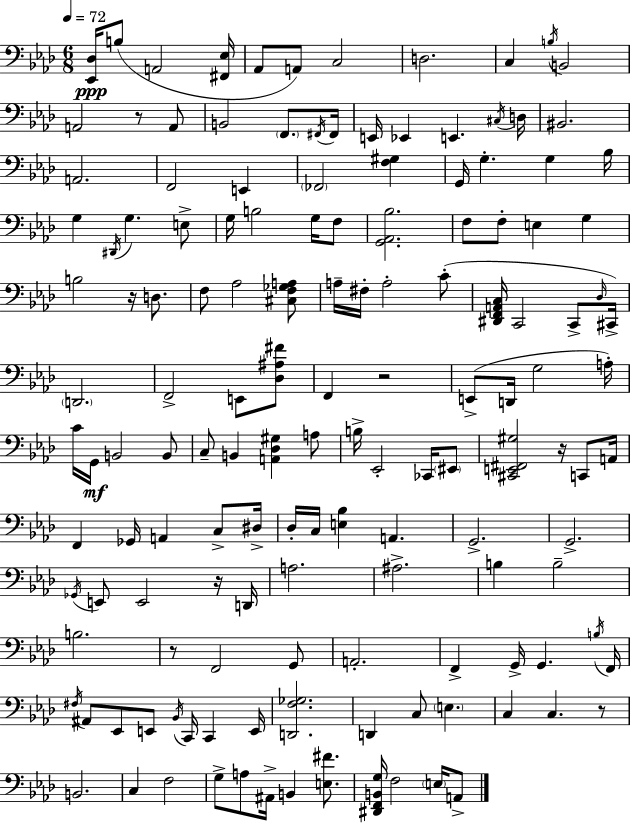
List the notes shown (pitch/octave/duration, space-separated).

[Eb2,Db3]/s B3/e A2/h [F#2,Eb3]/s Ab2/e A2/e C3/h D3/h. C3/q {B3/s} B2/h A2/h R/e A2/e B2/h F2/e. {F#2/s} F#2/s E2/s Eb2/q E2/q. {C#3/s} D3/s B#2/h. A2/h. F2/h E2/q Fb2/h [F3,G#3]/q G2/s G3/q. G3/q Bb3/s G3/q {D#2/s} G3/q. E3/e G3/s B3/h G3/s F3/e [G2,Ab2,Bb3]/h. F3/e F3/e E3/q G3/q B3/h R/s D3/e. F3/e Ab3/h [C#3,F3,Gb3,A3]/e A3/s F#3/s A3/h C4/e [D#2,F2,A2,C3]/s C2/h C2/e {Db3/s} C#2/s D2/h. F2/h E2/e [Db3,A#3,F#4]/e F2/q R/h E2/e D2/s G3/h A3/s C4/s G2/s B2/h B2/e C3/e B2/q [A2,Db3,G#3]/q A3/e B3/s Eb2/h Cb2/s E#2/e [C#2,E2,F#2,G#3]/h R/s C2/e A2/s F2/q Gb2/s A2/q C3/e D#3/s Db3/s C3/s [E3,Bb3]/q A2/q. G2/h. G2/h. {Gb2/s} E2/e E2/h R/s D2/s A3/h. A#3/h. B3/q B3/h B3/h. R/e F2/h G2/e A2/h. F2/q G2/s G2/q. {B3/s} F2/s {F#3/s} A#2/e Eb2/e E2/e {Bb2/s} C2/s C2/q E2/s [D2,F3,Gb3]/h. D2/q C3/e E3/q. C3/q C3/q. R/e B2/h. C3/q F3/h G3/e A3/e A#2/s B2/q [E3,F#4]/e. [D#2,F2,B2,G3]/s F3/h E3/s A2/e